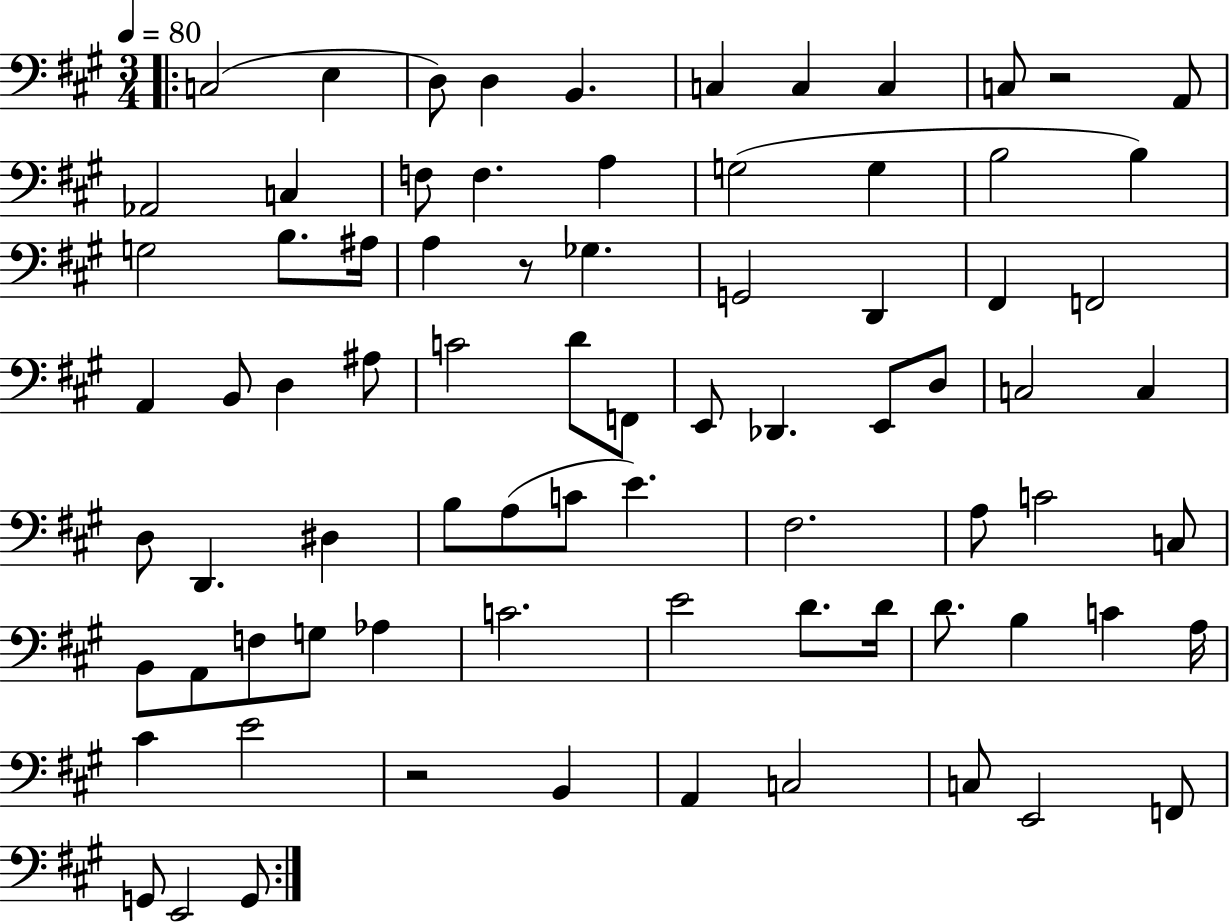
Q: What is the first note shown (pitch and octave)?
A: C3